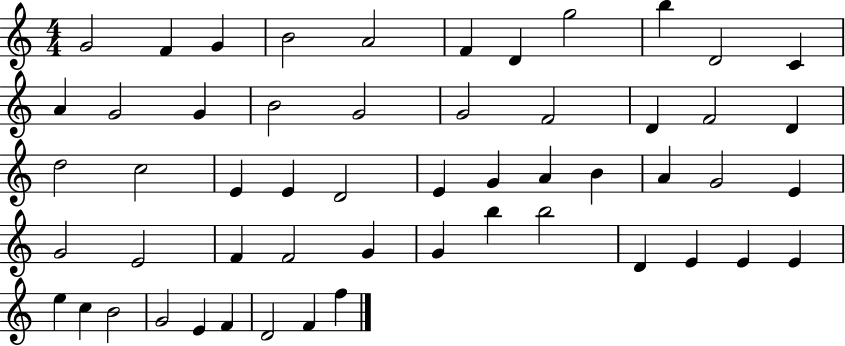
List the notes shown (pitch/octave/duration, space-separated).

G4/h F4/q G4/q B4/h A4/h F4/q D4/q G5/h B5/q D4/h C4/q A4/q G4/h G4/q B4/h G4/h G4/h F4/h D4/q F4/h D4/q D5/h C5/h E4/q E4/q D4/h E4/q G4/q A4/q B4/q A4/q G4/h E4/q G4/h E4/h F4/q F4/h G4/q G4/q B5/q B5/h D4/q E4/q E4/q E4/q E5/q C5/q B4/h G4/h E4/q F4/q D4/h F4/q F5/q